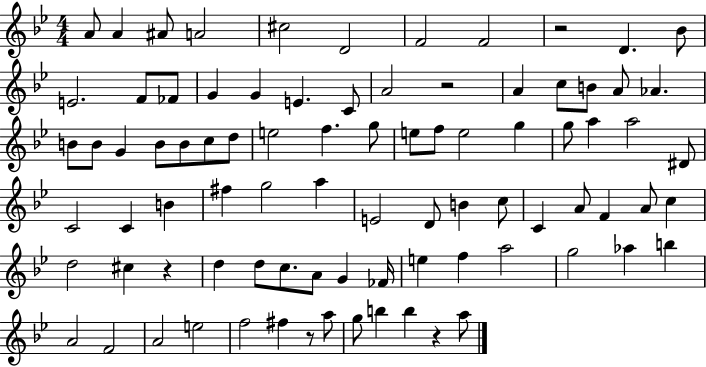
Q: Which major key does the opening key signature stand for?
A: Bb major